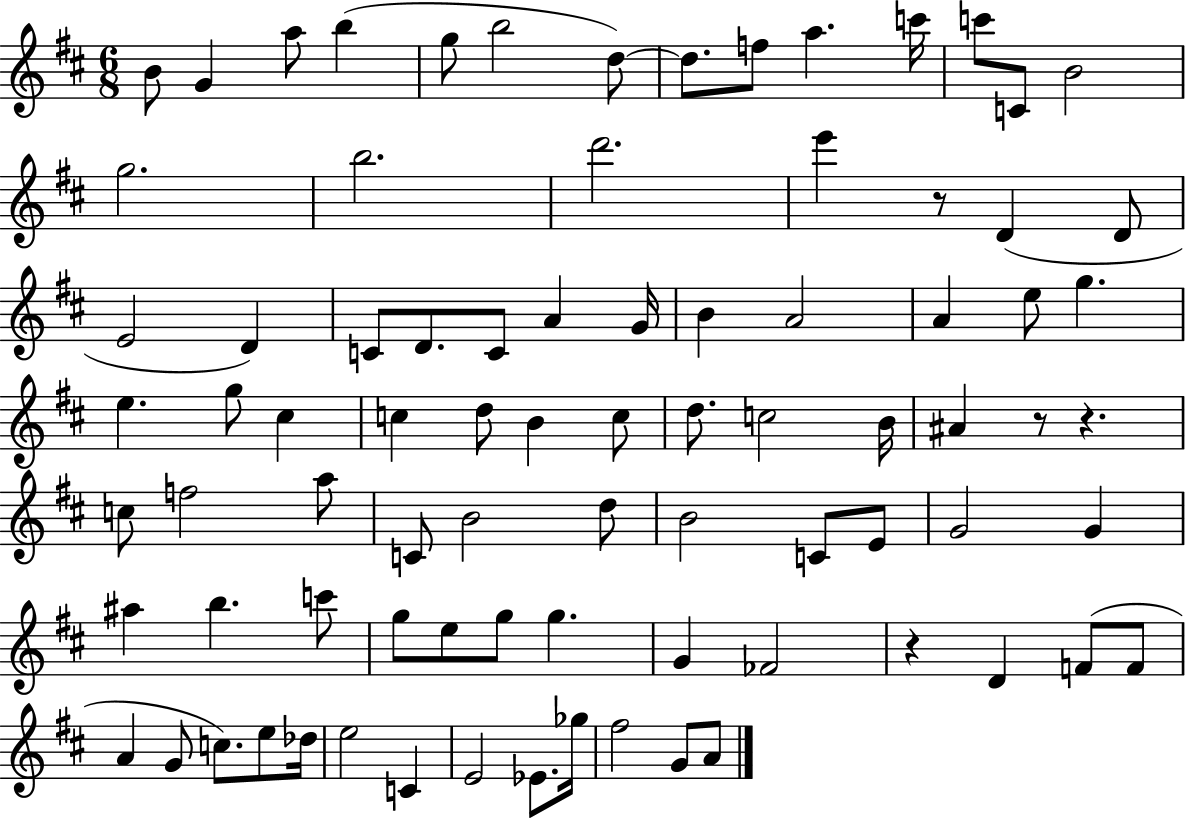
{
  \clef treble
  \numericTimeSignature
  \time 6/8
  \key d \major
  b'8 g'4 a''8 b''4( | g''8 b''2 d''8~) | d''8. f''8 a''4. c'''16 | c'''8 c'8 b'2 | \break g''2. | b''2. | d'''2. | e'''4 r8 d'4( d'8 | \break e'2 d'4) | c'8 d'8. c'8 a'4 g'16 | b'4 a'2 | a'4 e''8 g''4. | \break e''4. g''8 cis''4 | c''4 d''8 b'4 c''8 | d''8. c''2 b'16 | ais'4 r8 r4. | \break c''8 f''2 a''8 | c'8 b'2 d''8 | b'2 c'8 e'8 | g'2 g'4 | \break ais''4 b''4. c'''8 | g''8 e''8 g''8 g''4. | g'4 fes'2 | r4 d'4 f'8( f'8 | \break a'4 g'8 c''8.) e''8 des''16 | e''2 c'4 | e'2 ees'8. ges''16 | fis''2 g'8 a'8 | \break \bar "|."
}